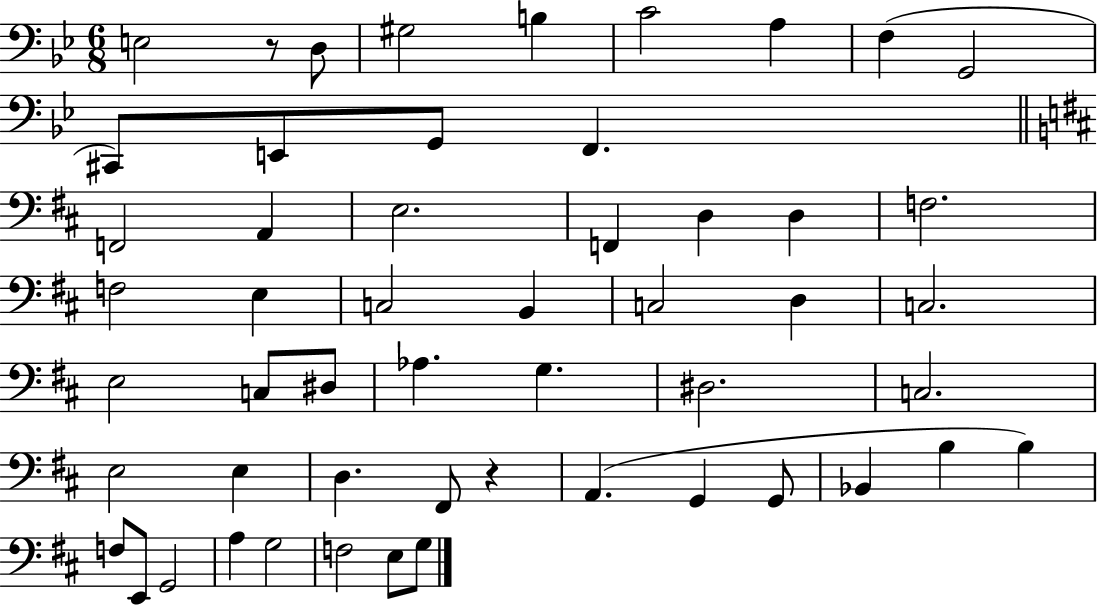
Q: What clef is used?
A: bass